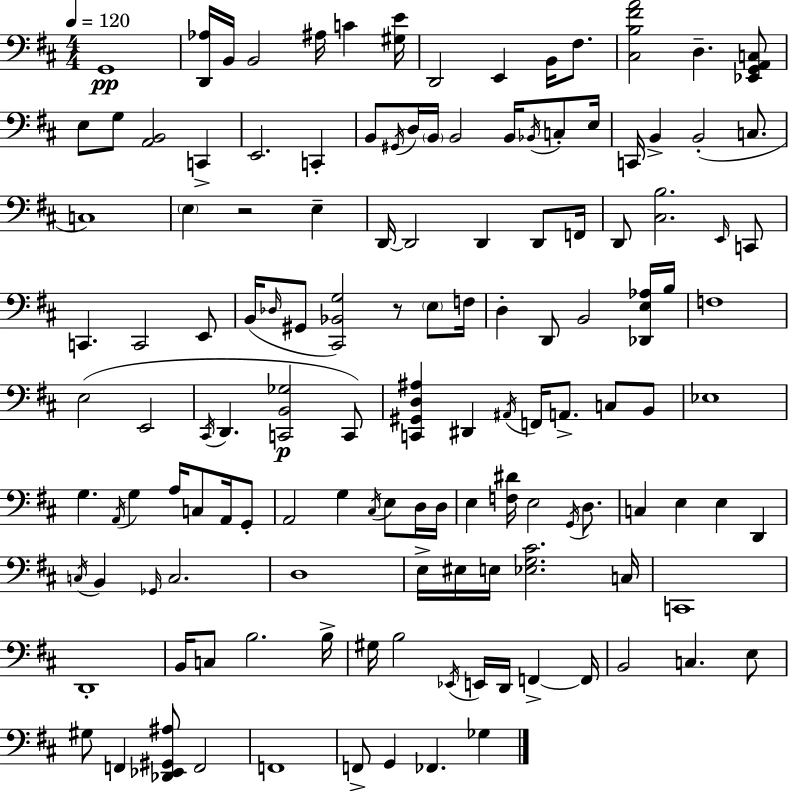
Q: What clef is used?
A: bass